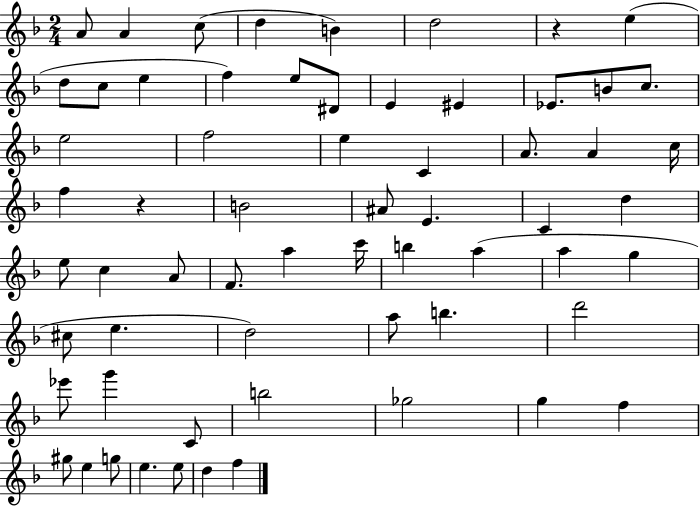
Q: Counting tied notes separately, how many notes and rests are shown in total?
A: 63